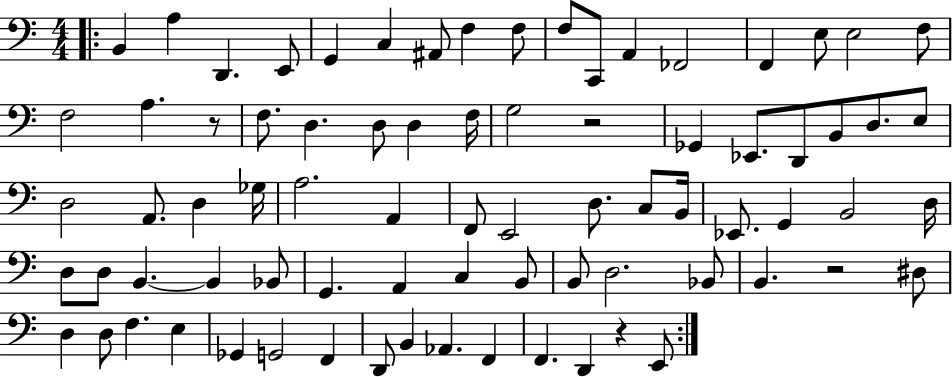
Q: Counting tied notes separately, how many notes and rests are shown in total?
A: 78